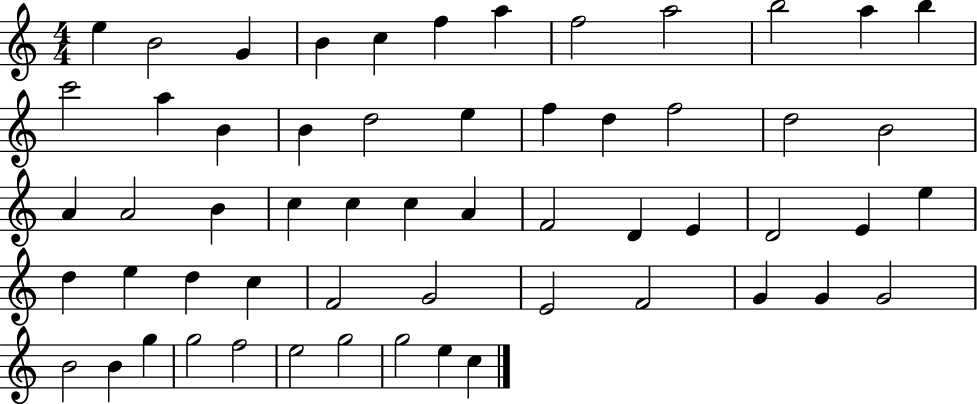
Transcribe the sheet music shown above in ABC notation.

X:1
T:
M:4/4
L:1/8
K:C
e2 B4 G2 | B2 c2 f2 a2 | f4 a4 | b4 a2 b2 |
c'4 a2 B2 | B2 d4 e2 | f2 d2 f4 | d4 B4 |
A2 A4 B2 | c2 c2 c2 A2 | F4 D2 E2 | D4 E2 e2 |
d2 e2 d2 c2 | F4 G4 | E4 F4 | G2 G2 G4 |
B4 B2 g2 | g4 f4 | e4 g4 | g4 e2 c2 |]